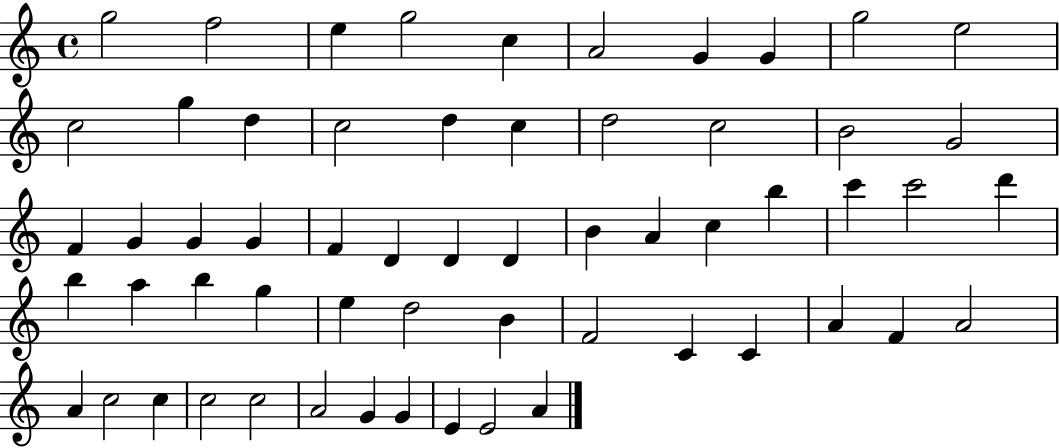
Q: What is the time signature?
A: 4/4